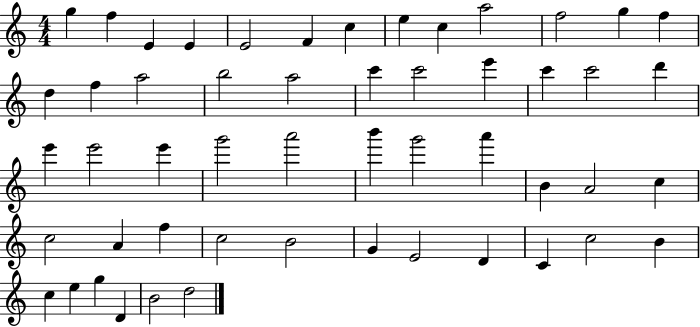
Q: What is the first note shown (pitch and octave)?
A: G5